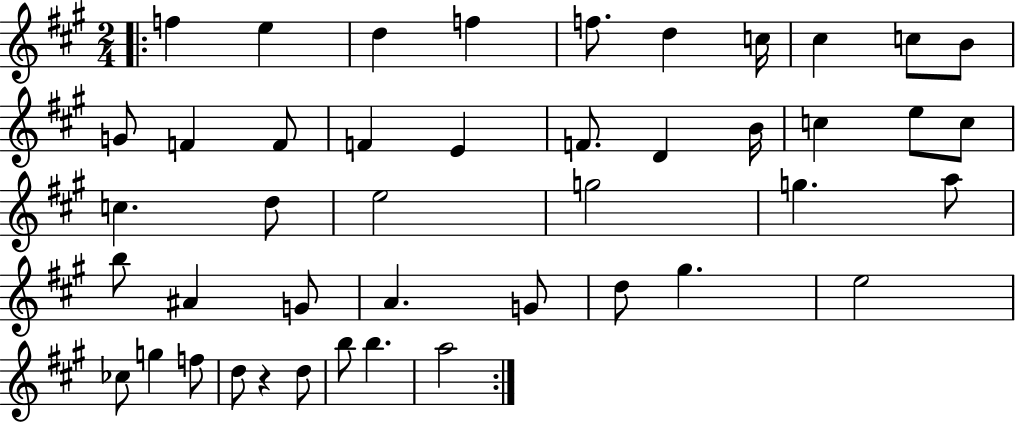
X:1
T:
M:2/4
L:1/8
K:A
|: =f2 e2 | d2 =f2 | =f3/2 d2 =c/2 | c2 =c B |
=G =F2 =F | =F2 E2 | =F3/2 D2 B/2 | =c2 e =c |
=c3 d | e4 | =g4 | =g3 a |
b ^A2 =G | A3 =G | d g3 | e4 |
_c =g2 =f | d z2 d | b b3 | a4 :|